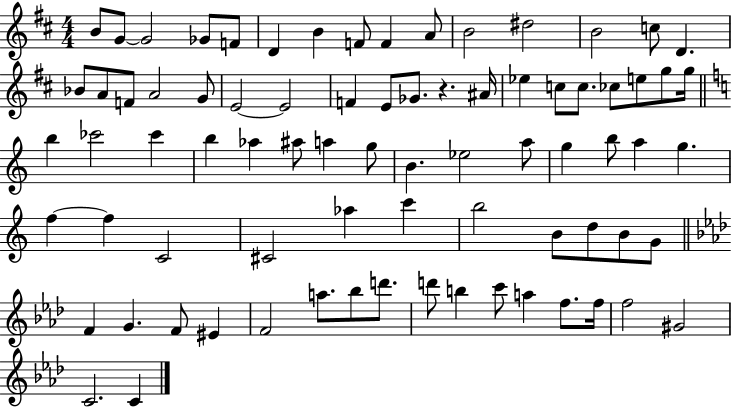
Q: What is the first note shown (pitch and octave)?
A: B4